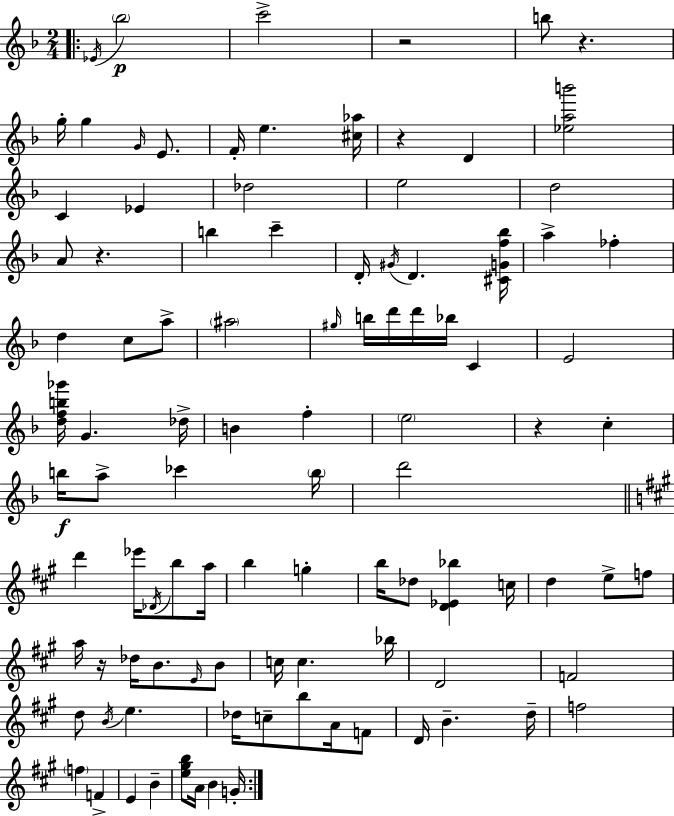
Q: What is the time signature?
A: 2/4